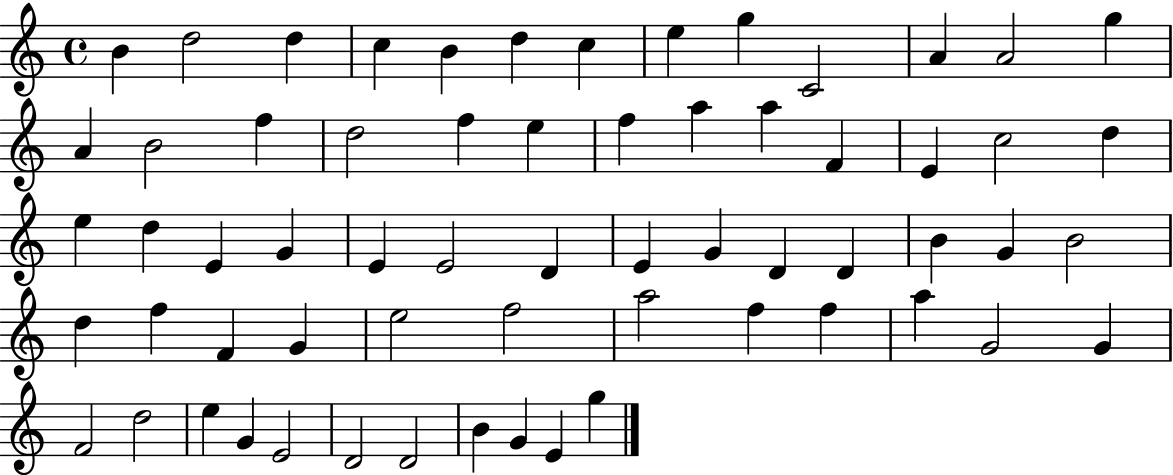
{
  \clef treble
  \time 4/4
  \defaultTimeSignature
  \key c \major
  b'4 d''2 d''4 | c''4 b'4 d''4 c''4 | e''4 g''4 c'2 | a'4 a'2 g''4 | \break a'4 b'2 f''4 | d''2 f''4 e''4 | f''4 a''4 a''4 f'4 | e'4 c''2 d''4 | \break e''4 d''4 e'4 g'4 | e'4 e'2 d'4 | e'4 g'4 d'4 d'4 | b'4 g'4 b'2 | \break d''4 f''4 f'4 g'4 | e''2 f''2 | a''2 f''4 f''4 | a''4 g'2 g'4 | \break f'2 d''2 | e''4 g'4 e'2 | d'2 d'2 | b'4 g'4 e'4 g''4 | \break \bar "|."
}